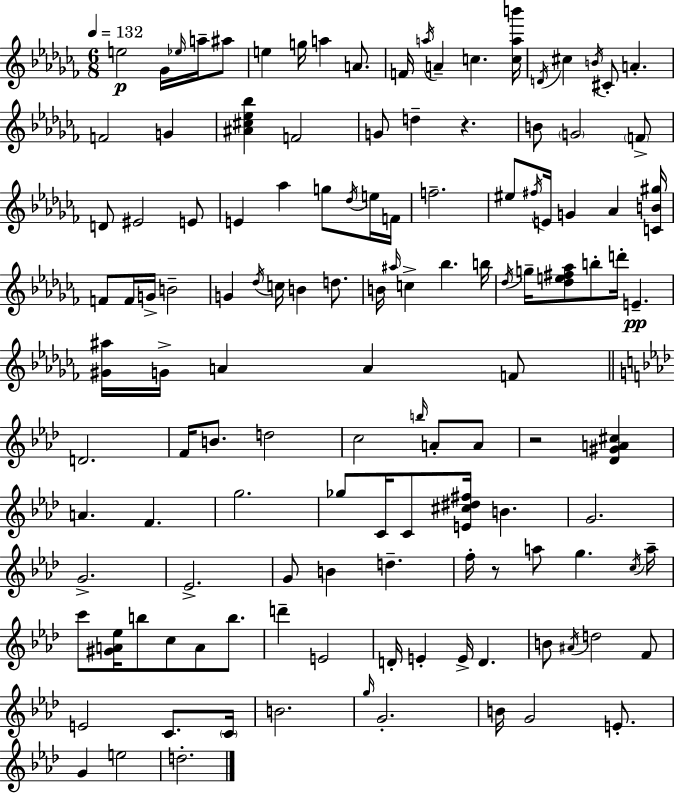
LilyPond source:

{
  \clef treble
  \numericTimeSignature
  \time 6/8
  \key aes \minor
  \tempo 4 = 132
  e''2\p ges'16 \grace { ees''16 } a''16-- ais''8 | e''4 g''16 a''4 a'8. | f'16 \acciaccatura { a''16 } a'4-- c''4. <c'' a'' b'''>16 | \acciaccatura { d'16 } cis''4 \acciaccatura { b'16 } cis'8-. a'4.-. | \break f'2 g'4 | <ais' cis'' ees'' bes''>4 f'2 | g'8 d''4-- r4. | b'8 \parenthesize g'2 \parenthesize f'8-> | \break d'8 eis'2 e'8 | e'4 aes''4 g''8 \acciaccatura { des''16 } e''16 f'16 | f''2.-- | eis''8 \acciaccatura { fis''16 } e'16 g'4 aes'4 <c' b' gis''>16 | \break f'8 f'16 g'16-> b'2-- | g'4 \acciaccatura { des''16 } c''16 b'4 d''8. | b'16 \grace { ais''16 } c''4-> bes''4. b''16 | \acciaccatura { des''16 } g''16-- <des'' e'' fis'' aes''>8 b''8-. d'''16-. e'4.--\pp | \break <gis' ais''>16 g'16-> a'4 a'4 f'8 | \bar "||" \break \key aes \major d'2. | f'16 b'8. d''2 | c''2 \grace { b''16 } a'8-. a'8 | r2 <des' gis' a' cis''>4 | \break a'4. f'4. | g''2. | ges''8 c'16 c'8 <e' cis'' dis'' fis''>16 b'4. | g'2. | \break g'2.-> | ees'2.-> | g'8 b'4 d''4.-- | f''16-. r8 a''8 g''4. \acciaccatura { c''16 } a''16-- | \break c'''8 <gis' a' ees''>16 b''8 c''8 a'8 b''8. | d'''4-- e'2 | d'16-. e'4-. e'16-> d'4. | b'8 \acciaccatura { ais'16 } d''2 f'8 | \break e'2 c'8. \parenthesize c'16 | b'2. | \grace { g''16 } g'2.-. | b'16 g'2 e'8.-. | \break g'4 e''2 | d''2.-. | \bar "|."
}